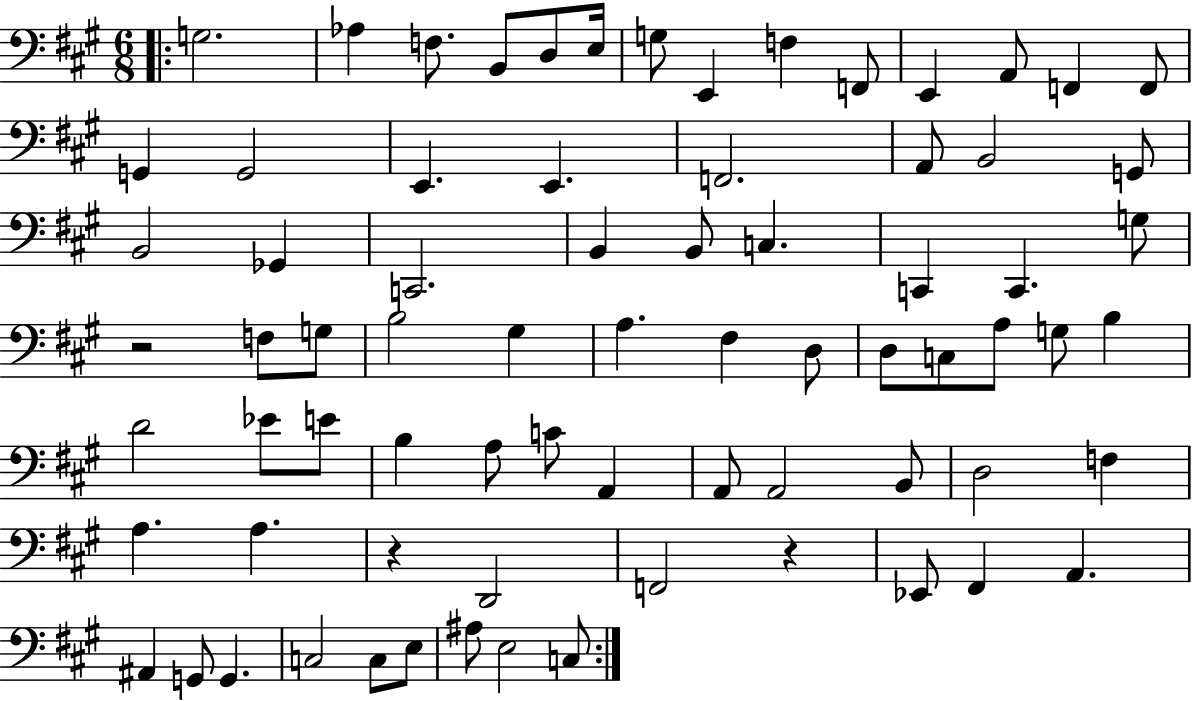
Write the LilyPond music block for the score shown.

{
  \clef bass
  \numericTimeSignature
  \time 6/8
  \key a \major
  \repeat volta 2 { \bar ".|:" g2. | aes4 f8. b,8 d8 e16 | g8 e,4 f4 f,8 | e,4 a,8 f,4 f,8 | \break g,4 g,2 | e,4. e,4. | f,2. | a,8 b,2 g,8 | \break b,2 ges,4 | c,2. | b,4 b,8 c4. | c,4 c,4. g8 | \break r2 f8 g8 | b2 gis4 | a4. fis4 d8 | d8 c8 a8 g8 b4 | \break d'2 ees'8 e'8 | b4 a8 c'8 a,4 | a,8 a,2 b,8 | d2 f4 | \break a4. a4. | r4 d,2 | f,2 r4 | ees,8 fis,4 a,4. | \break ais,4 g,8 g,4. | c2 c8 e8 | ais8 e2 c8 | }
}